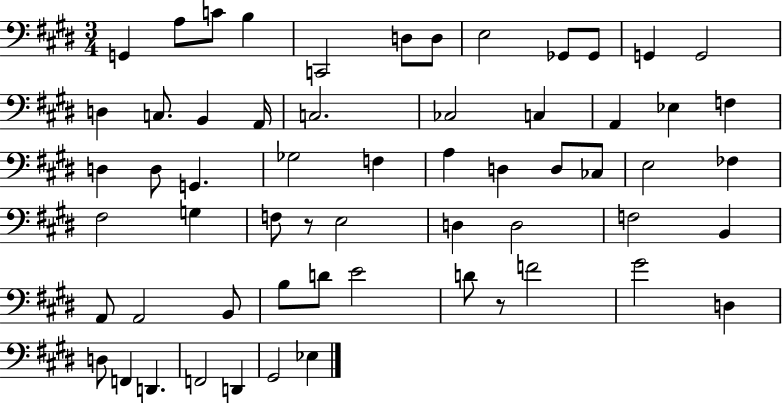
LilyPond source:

{
  \clef bass
  \numericTimeSignature
  \time 3/4
  \key e \major
  g,4 a8 c'8 b4 | c,2 d8 d8 | e2 ges,8 ges,8 | g,4 g,2 | \break d4 c8. b,4 a,16 | c2. | ces2 c4 | a,4 ees4 f4 | \break d4 d8 g,4. | ges2 f4 | a4 d4 d8 ces8 | e2 fes4 | \break fis2 g4 | f8 r8 e2 | d4 d2 | f2 b,4 | \break a,8 a,2 b,8 | b8 d'8 e'2 | d'8 r8 f'2 | gis'2 d4 | \break d8 f,4 d,4. | f,2 d,4 | gis,2 ees4 | \bar "|."
}